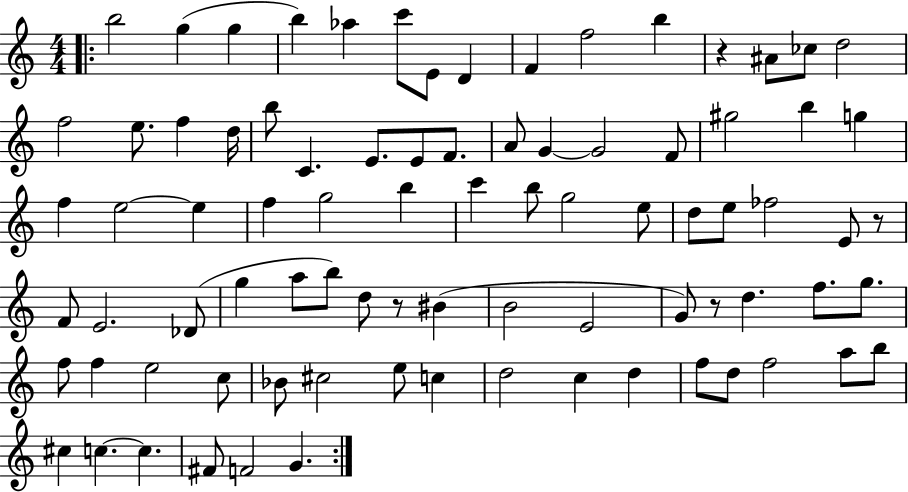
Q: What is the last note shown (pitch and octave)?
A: G4